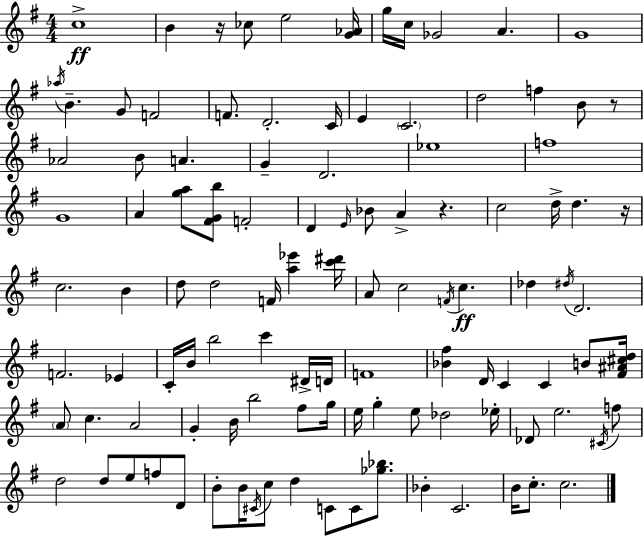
C5/w B4/q R/s Cb5/e E5/h [G4,Ab4]/s G5/s C5/s Gb4/h A4/q. G4/w {Ab5/s} B4/q. G4/e F4/h F4/e. D4/h. C4/s E4/q C4/h. D5/h F5/q B4/e R/e Ab4/h B4/e A4/q. G4/q D4/h. Eb5/w F5/w G4/w A4/q [G5,A5]/e [F#4,G4,B5]/e F4/h D4/q {E4/s} Bb4/e A4/q R/q. C5/h D5/s D5/q. R/s C5/h. B4/q D5/e D5/h F4/s [A5,Eb6]/q [C6,D#6]/s A4/e C5/h {F4/s} C5/q. Db5/q {D#5/s} D4/h. F4/h. Eb4/q C4/s B4/s B5/h C6/q D#4/s D4/s F4/w [Bb4,F#5]/q D4/s C4/q C4/q B4/e [F#4,A#4,C#5,D5]/s A4/e C5/q. A4/h G4/q B4/s B5/h F#5/e G5/s E5/s G5/q E5/e Db5/h Eb5/s Db4/e E5/h. {C#4/s} F5/e D5/h D5/e E5/e F5/e D4/e B4/e B4/s {C#4/s} C5/e D5/q C4/e C4/e [Gb5,Bb5]/e. Bb4/q C4/h. B4/s C5/e. C5/h.